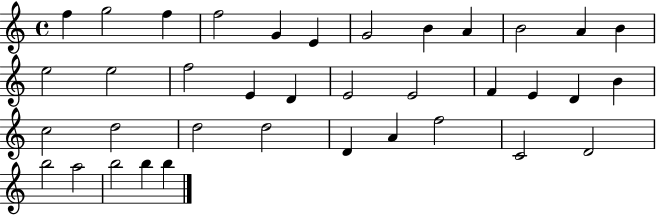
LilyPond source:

{
  \clef treble
  \time 4/4
  \defaultTimeSignature
  \key c \major
  f''4 g''2 f''4 | f''2 g'4 e'4 | g'2 b'4 a'4 | b'2 a'4 b'4 | \break e''2 e''2 | f''2 e'4 d'4 | e'2 e'2 | f'4 e'4 d'4 b'4 | \break c''2 d''2 | d''2 d''2 | d'4 a'4 f''2 | c'2 d'2 | \break b''2 a''2 | b''2 b''4 b''4 | \bar "|."
}